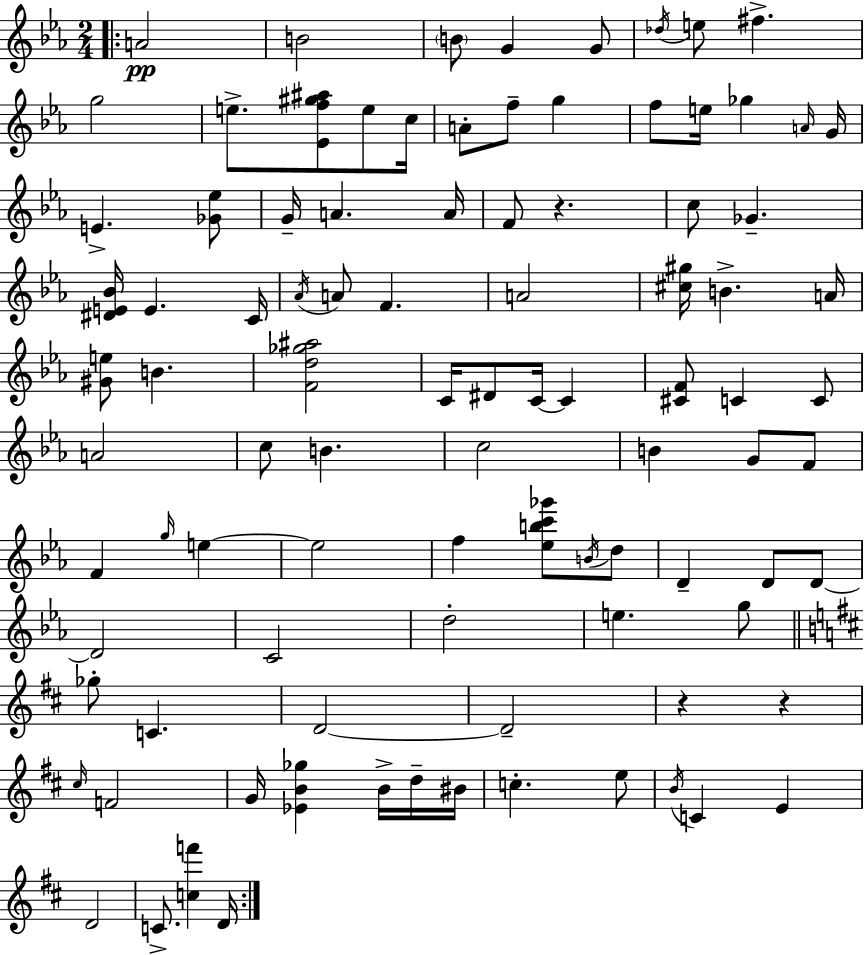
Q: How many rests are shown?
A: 3